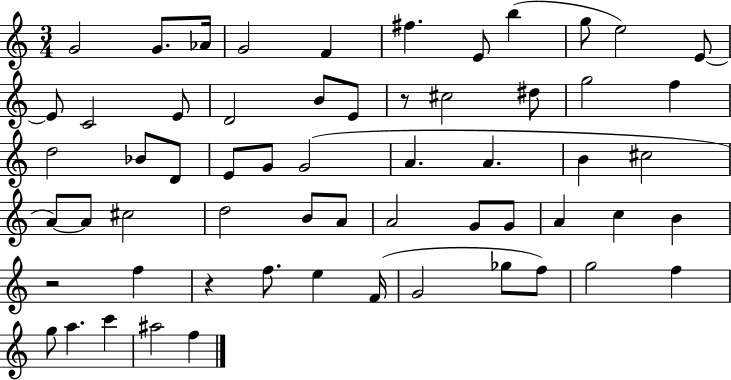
{
  \clef treble
  \numericTimeSignature
  \time 3/4
  \key c \major
  g'2 g'8. aes'16 | g'2 f'4 | fis''4. e'8 b''4( | g''8 e''2) e'8~ | \break e'8 c'2 e'8 | d'2 b'8 e'8 | r8 cis''2 dis''8 | g''2 f''4 | \break d''2 bes'8 d'8 | e'8 g'8 g'2( | a'4. a'4. | b'4 cis''2 | \break a'8~) a'8 cis''2 | d''2 b'8 a'8 | a'2 g'8 g'8 | a'4 c''4 b'4 | \break r2 f''4 | r4 f''8. e''4 f'16( | g'2 ges''8 f''8) | g''2 f''4 | \break g''8 a''4. c'''4 | ais''2 f''4 | \bar "|."
}